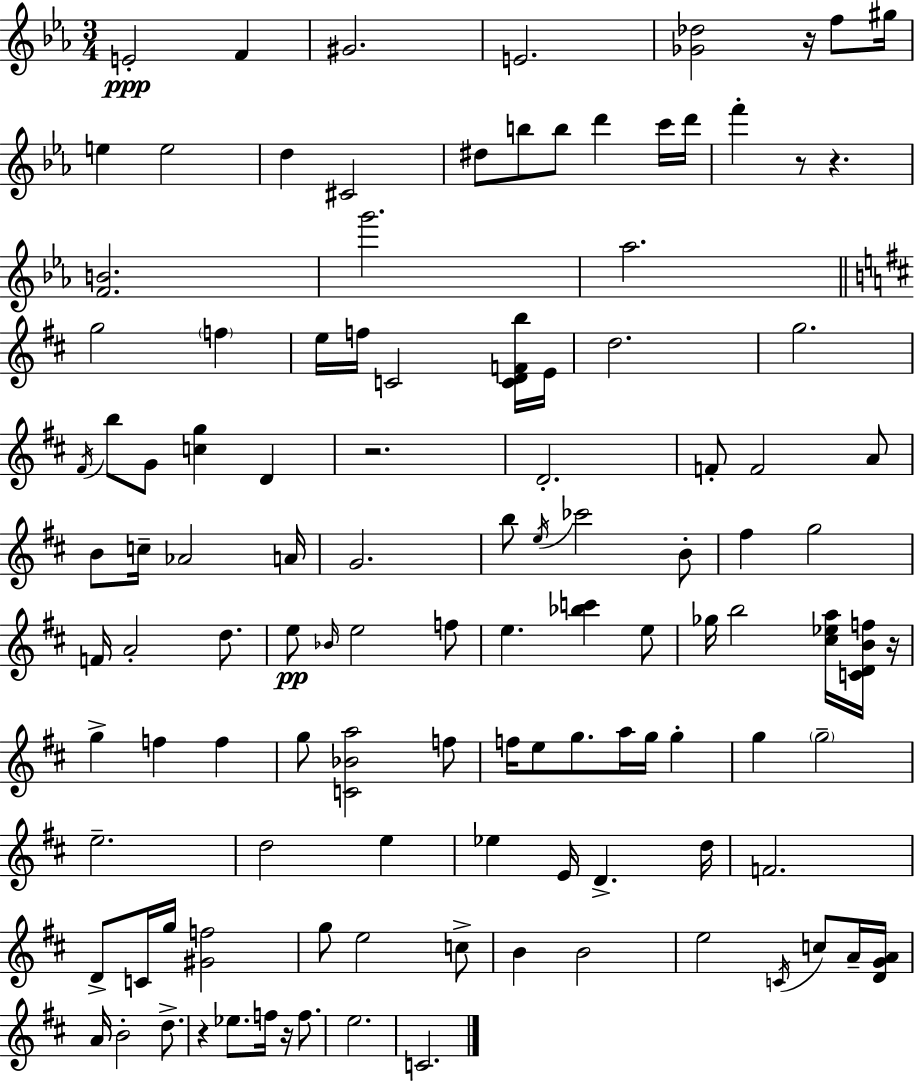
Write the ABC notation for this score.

X:1
T:
M:3/4
L:1/8
K:Cm
!ppp!.=E4 F2 | ^G6 | =E6 | [_G_d]4 z/2 f ^g/2 |
=e2 =e4 | d2 ^C4 | ^d =b =b =d'2 c'/2 =d'/2 | .f'2 z z3 |
[F=B]6 | g'6 | a6 ||
K:D
g4 =f2 | e/2 =f/2 =C4 [=CD=Fb]/2 E/2 | d6 | g6 |
{/F/2} b G [=cg]2 D2 | z6 | .D6 | .=F =F4 A |
B !tenuto!=c/2 _A4 =A/2 | G6 | b {/e/2} _c'4 .B | f2 g4 |
=F/2 .A4 d3/2 | !pp!e {_B/2} e4 =f | e3 [_b=c']2 e | _g/2 b4 [c_ea]/2 [=CDB=f]/2 z/2 |
!accent!g2 =f2 =f2 | g [=C_Ba]4 =f | =f/2 e g3/2 a/2 g/2 .g2 | g2 !tenuto!g4 |
!tenuto!e6 | d4 e2 | _e2 =E/2 !accent!D3 d/2 | =F6 |
!accent!D =C/2 g/2 [^G=f]4 | g e4 !accent!=c | B2 B4 | e4 {/=C/2} =c !tenuto!A/2 [DGA]/2 |
A/2 .B4 !accent!d3/2 | z2 _e3/2 =f/2 z/2 =f3/2 | e6 | =C6 |]